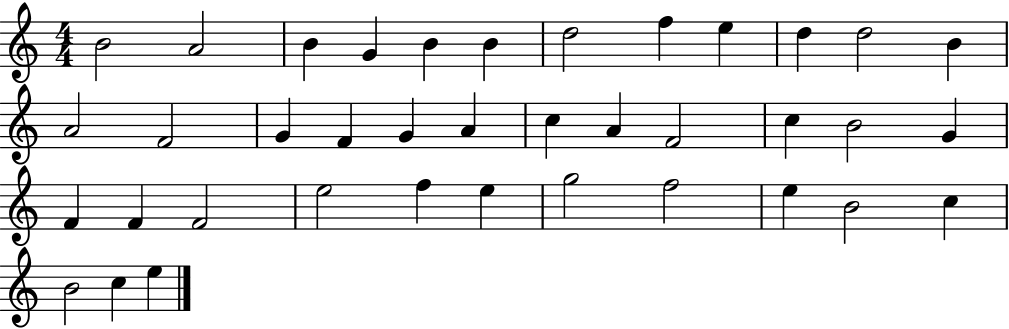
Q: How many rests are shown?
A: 0